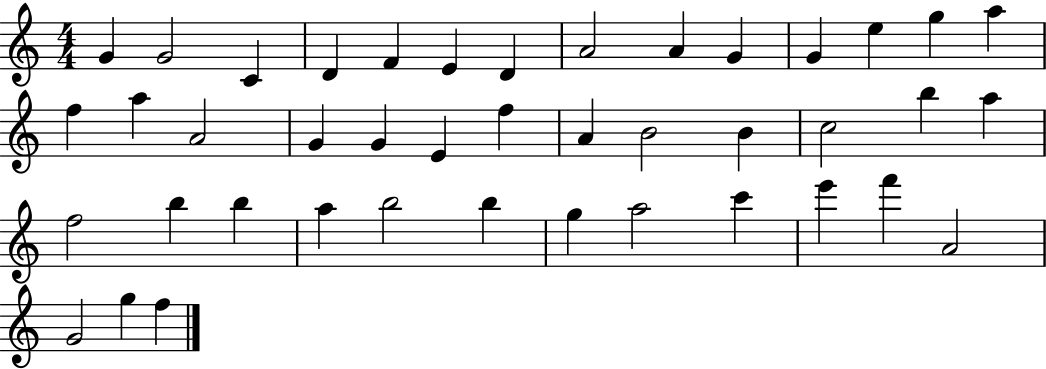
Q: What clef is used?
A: treble